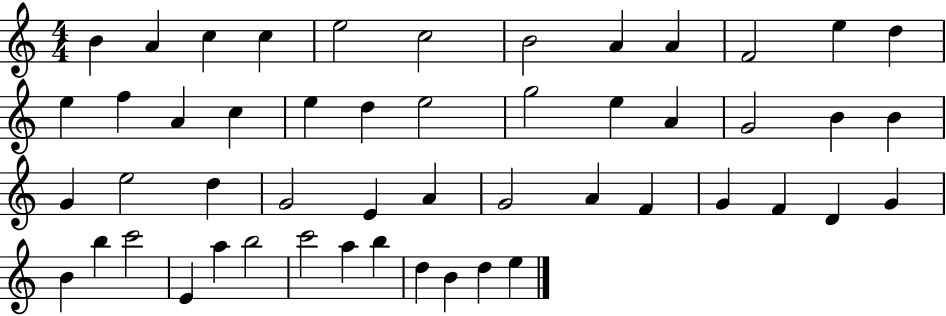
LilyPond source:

{
  \clef treble
  \numericTimeSignature
  \time 4/4
  \key c \major
  b'4 a'4 c''4 c''4 | e''2 c''2 | b'2 a'4 a'4 | f'2 e''4 d''4 | \break e''4 f''4 a'4 c''4 | e''4 d''4 e''2 | g''2 e''4 a'4 | g'2 b'4 b'4 | \break g'4 e''2 d''4 | g'2 e'4 a'4 | g'2 a'4 f'4 | g'4 f'4 d'4 g'4 | \break b'4 b''4 c'''2 | e'4 a''4 b''2 | c'''2 a''4 b''4 | d''4 b'4 d''4 e''4 | \break \bar "|."
}